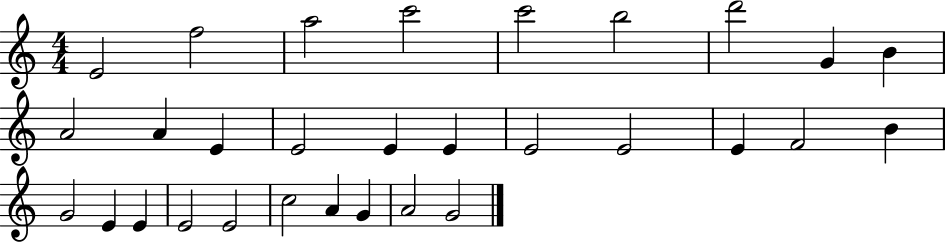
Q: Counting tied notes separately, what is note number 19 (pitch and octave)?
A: F4